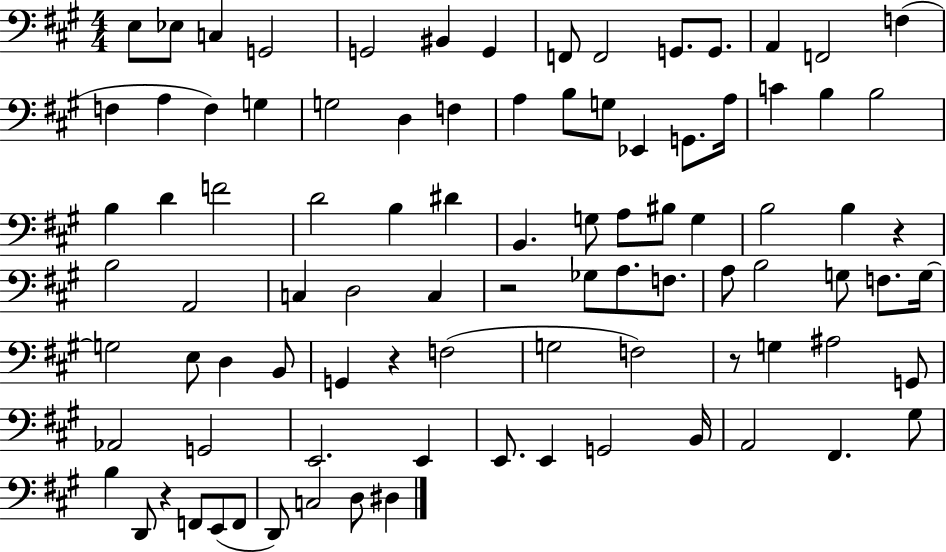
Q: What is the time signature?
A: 4/4